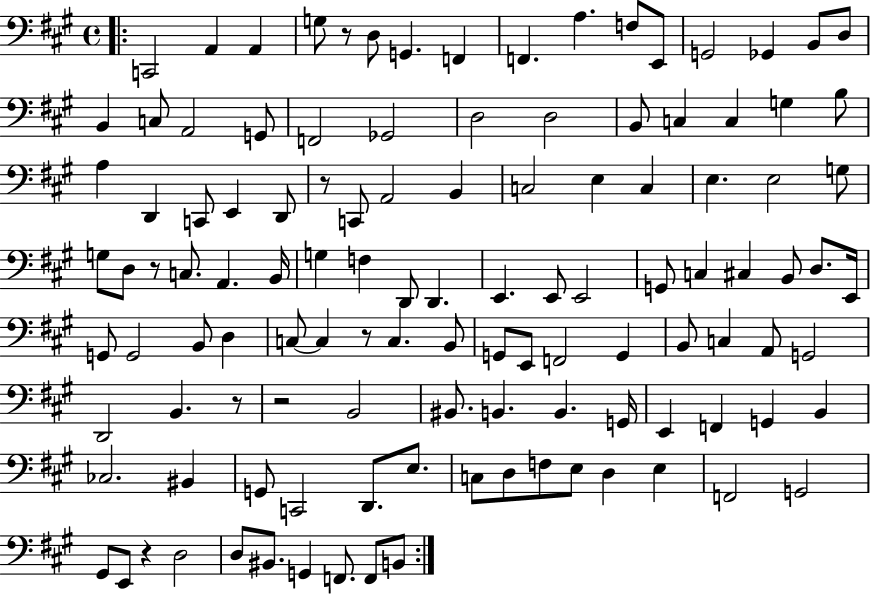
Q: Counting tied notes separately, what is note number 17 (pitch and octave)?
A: C3